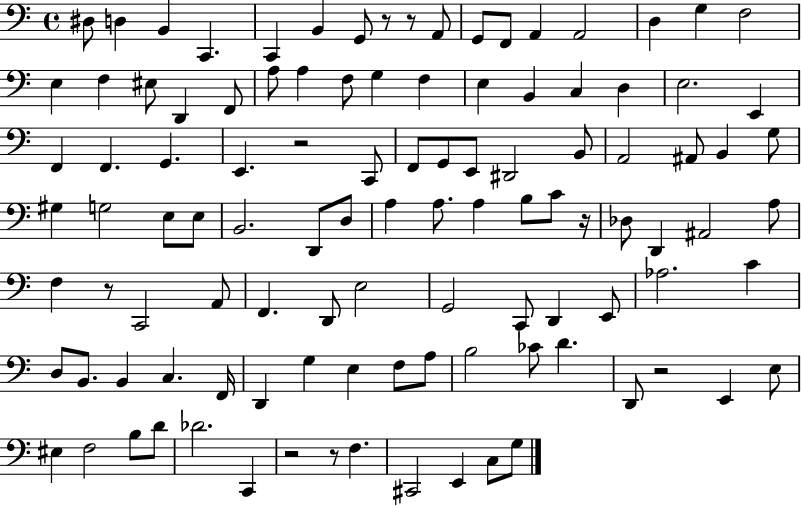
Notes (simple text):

D#3/e D3/q B2/q C2/q. C2/q B2/q G2/e R/e R/e A2/e G2/e F2/e A2/q A2/h D3/q G3/q F3/h E3/q F3/q E#3/e D2/q F2/e A3/e A3/q F3/e G3/q F3/q E3/q B2/q C3/q D3/q E3/h. E2/q F2/q F2/q. G2/q. E2/q. R/h C2/e F2/e G2/e E2/e D#2/h B2/e A2/h A#2/e B2/q G3/e G#3/q G3/h E3/e E3/e B2/h. D2/e D3/e A3/q A3/e. A3/q B3/e C4/e R/s Db3/e D2/q A#2/h A3/e F3/q R/e C2/h A2/e F2/q. D2/e E3/h G2/h C2/e D2/q E2/e Ab3/h. C4/q D3/e B2/e. B2/q C3/q. F2/s D2/q G3/q E3/q F3/e A3/e B3/h Cb4/e D4/q. D2/e R/h E2/q E3/e E#3/q F3/h B3/e D4/e Db4/h. C2/q R/h R/e F3/q. C#2/h E2/q C3/e G3/e